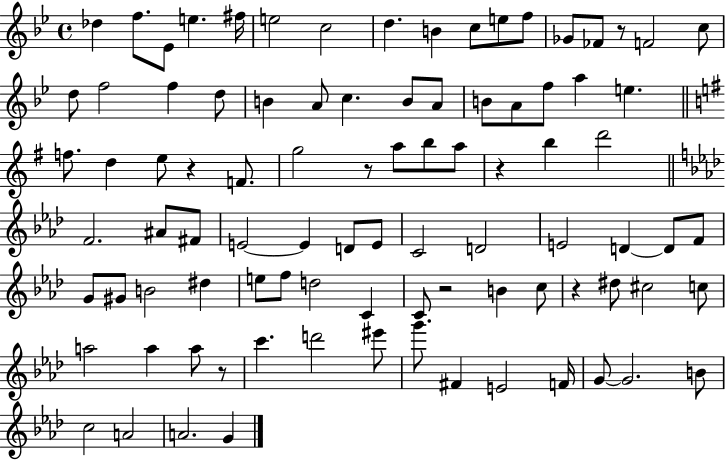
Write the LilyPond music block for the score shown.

{
  \clef treble
  \time 4/4
  \defaultTimeSignature
  \key bes \major
  des''4 f''8. ees'8 e''4. fis''16 | e''2 c''2 | d''4. b'4 c''8 e''8 f''8 | ges'8 fes'8 r8 f'2 c''8 | \break d''8 f''2 f''4 d''8 | b'4 a'8 c''4. b'8 a'8 | b'8 a'8 f''8 a''4 e''4. | \bar "||" \break \key g \major f''8. d''4 e''8 r4 f'8. | g''2 r8 a''8 b''8 a''8 | r4 b''4 d'''2 | \bar "||" \break \key f \minor f'2. ais'8 fis'8 | e'2~ e'4 d'8 e'8 | c'2 d'2 | e'2 d'4~ d'8 f'8 | \break g'8 gis'8 b'2 dis''4 | e''8 f''8 d''2 c'4 | c'8 r2 b'4 c''8 | r4 dis''8 cis''2 c''8 | \break a''2 a''4 a''8 r8 | c'''4. d'''2 eis'''8 | g'''8. fis'4 e'2 f'16 | g'8~ g'2. b'8 | \break c''2 a'2 | a'2. g'4 | \bar "|."
}